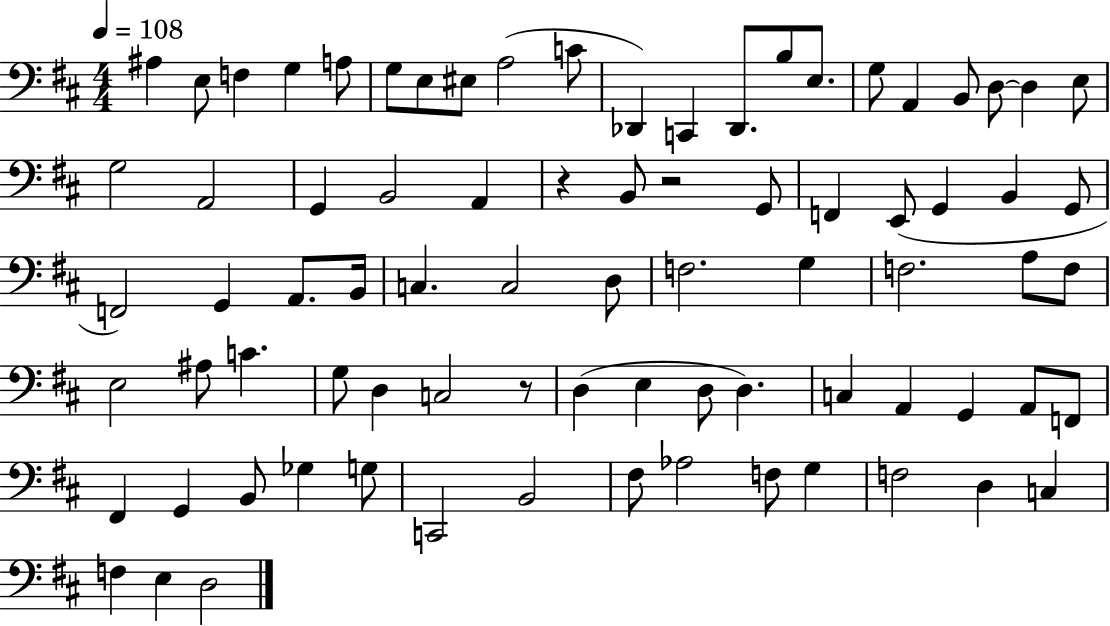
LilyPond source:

{
  \clef bass
  \numericTimeSignature
  \time 4/4
  \key d \major
  \tempo 4 = 108
  ais4 e8 f4 g4 a8 | g8 e8 eis8 a2( c'8 | des,4) c,4 des,8. b8 e8. | g8 a,4 b,8 d8~ d4 e8 | \break g2 a,2 | g,4 b,2 a,4 | r4 b,8 r2 g,8 | f,4 e,8( g,4 b,4 g,8 | \break f,2) g,4 a,8. b,16 | c4. c2 d8 | f2. g4 | f2. a8 f8 | \break e2 ais8 c'4. | g8 d4 c2 r8 | d4( e4 d8 d4.) | c4 a,4 g,4 a,8 f,8 | \break fis,4 g,4 b,8 ges4 g8 | c,2 b,2 | fis8 aes2 f8 g4 | f2 d4 c4 | \break f4 e4 d2 | \bar "|."
}